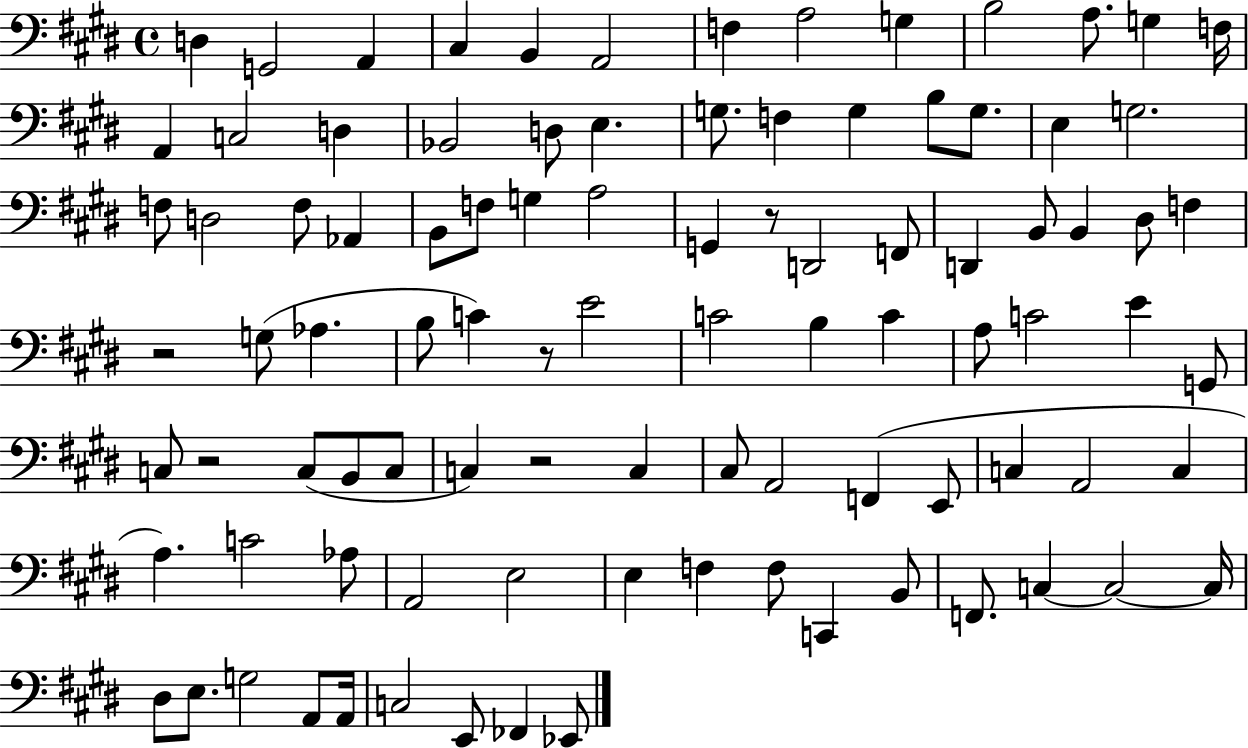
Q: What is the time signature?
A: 4/4